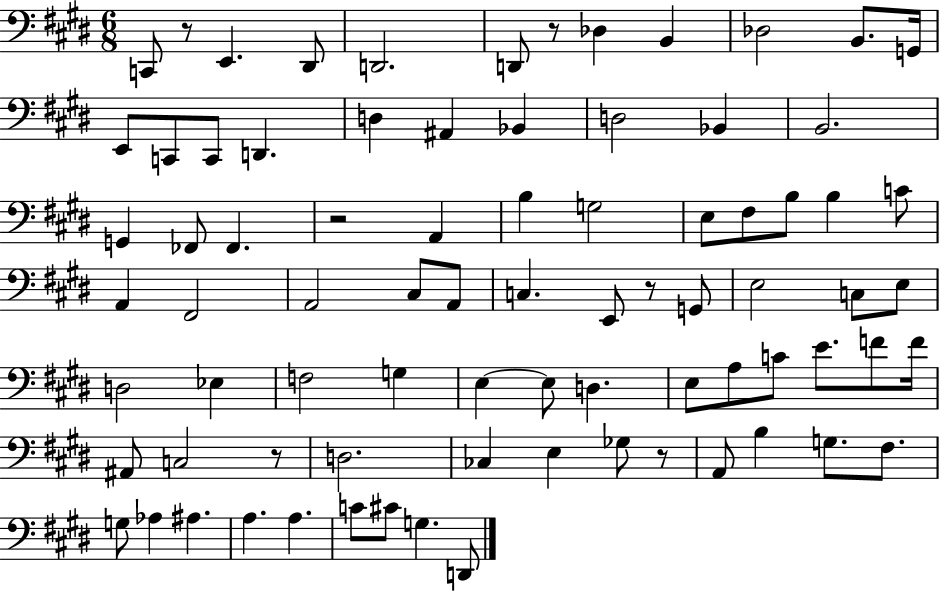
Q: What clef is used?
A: bass